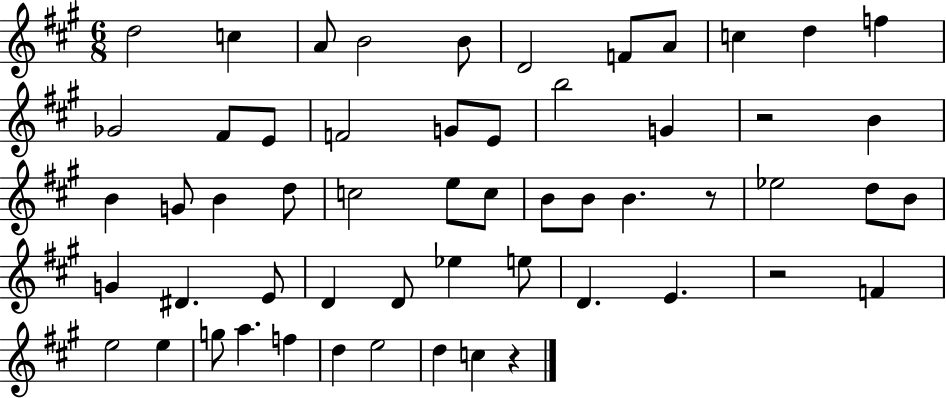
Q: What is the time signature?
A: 6/8